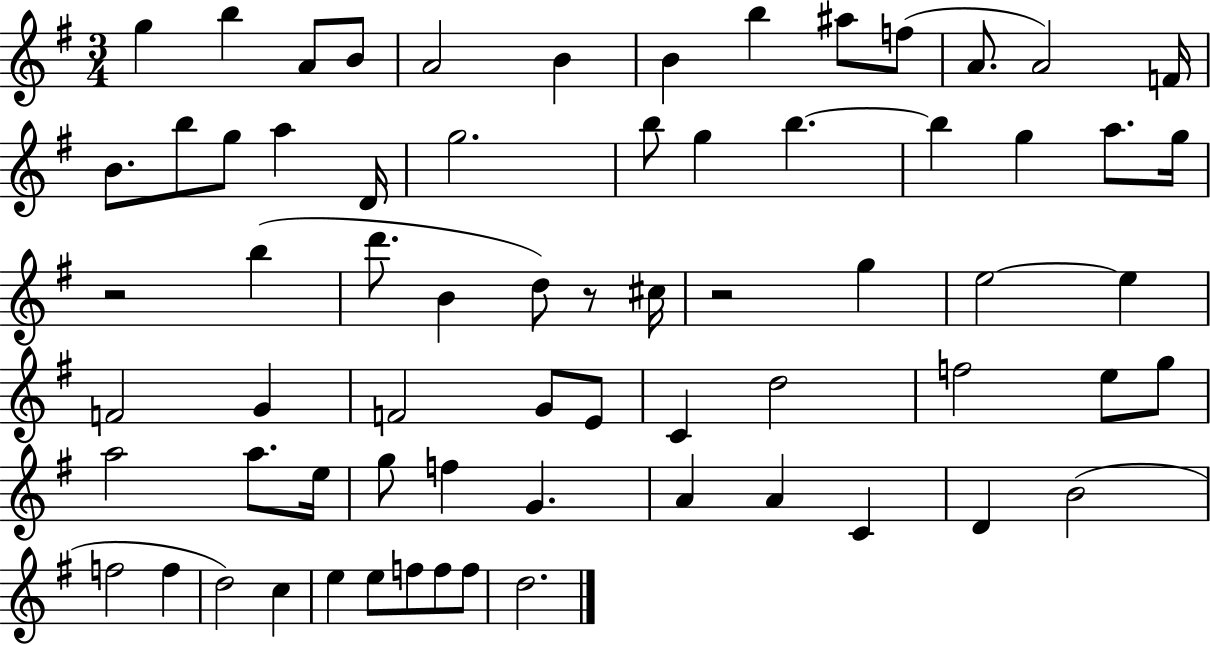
G5/q B5/q A4/e B4/e A4/h B4/q B4/q B5/q A#5/e F5/e A4/e. A4/h F4/s B4/e. B5/e G5/e A5/q D4/s G5/h. B5/e G5/q B5/q. B5/q G5/q A5/e. G5/s R/h B5/q D6/e. B4/q D5/e R/e C#5/s R/h G5/q E5/h E5/q F4/h G4/q F4/h G4/e E4/e C4/q D5/h F5/h E5/e G5/e A5/h A5/e. E5/s G5/e F5/q G4/q. A4/q A4/q C4/q D4/q B4/h F5/h F5/q D5/h C5/q E5/q E5/e F5/e F5/e F5/e D5/h.